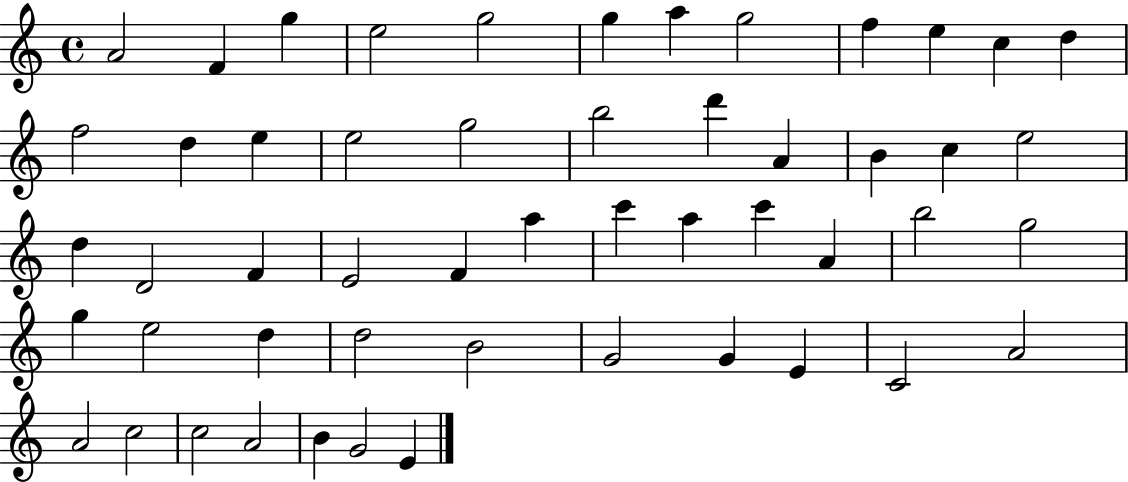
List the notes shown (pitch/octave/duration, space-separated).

A4/h F4/q G5/q E5/h G5/h G5/q A5/q G5/h F5/q E5/q C5/q D5/q F5/h D5/q E5/q E5/h G5/h B5/h D6/q A4/q B4/q C5/q E5/h D5/q D4/h F4/q E4/h F4/q A5/q C6/q A5/q C6/q A4/q B5/h G5/h G5/q E5/h D5/q D5/h B4/h G4/h G4/q E4/q C4/h A4/h A4/h C5/h C5/h A4/h B4/q G4/h E4/q